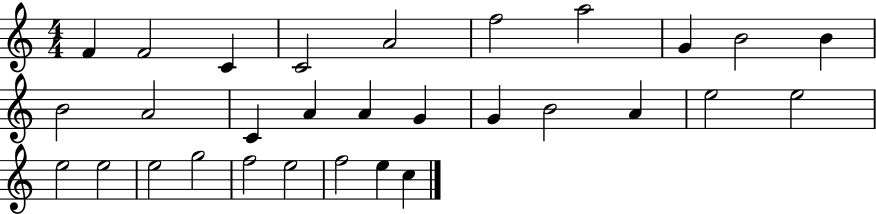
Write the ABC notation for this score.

X:1
T:
M:4/4
L:1/8
K:C
F2 F4 C2 | C4 A4 | f4 a4 | G2 B4 B2 |
B4 A4 | C2 A2 A2 G2 | G2 B4 A2 | e4 e4 |
e4 e4 | e4 g4 | f4 e4 | f4 e2 c2 |]